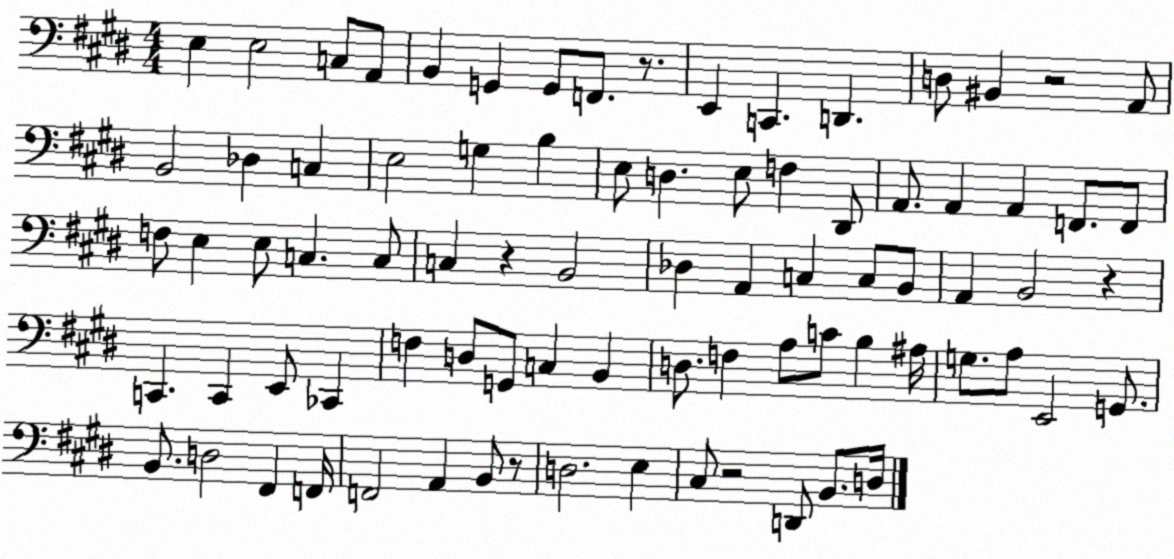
X:1
T:
M:4/4
L:1/8
K:E clef=bass
E,2 E,4 =C, A,, | B,,2 =G,,2 =G,, =F,,3/2 z3/2 | E,,2 =C,,3 =D,,3 | =D, ^B,,2 z4 A,, |
B,,4 _D,2 =C,2 | E,4 =G,2 B,2 | E, =D,3 E, =F,2 ^D,, | A,,3/2 A,,2 A,,2 =F,,3/2 =F,, |
=F, E,2 E, =C,3 =C, | =C,2 z2 B,,4 | _D,2 A,,2 =C,2 =C, B,, | A,,2 B,,4 z2 |
=C,,3 =C,,2 E,, _C,,2 | =F,2 =D, =G,, =C,2 B,,2 | =D,3/2 =F,2 A, =C B,2 ^A,/2 | =G,3/2 A, E,,4 =G,,3/2 |
B,,3/2 =D,4 F,,2 =F,,/2 | =F,,4 A,,2 B,, z | =D,6 E,2 | C, z4 =D,, B,,3/2 =D,/2 |]